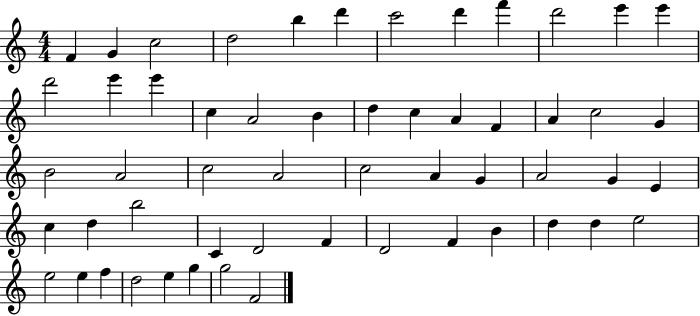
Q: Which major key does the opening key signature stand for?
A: C major